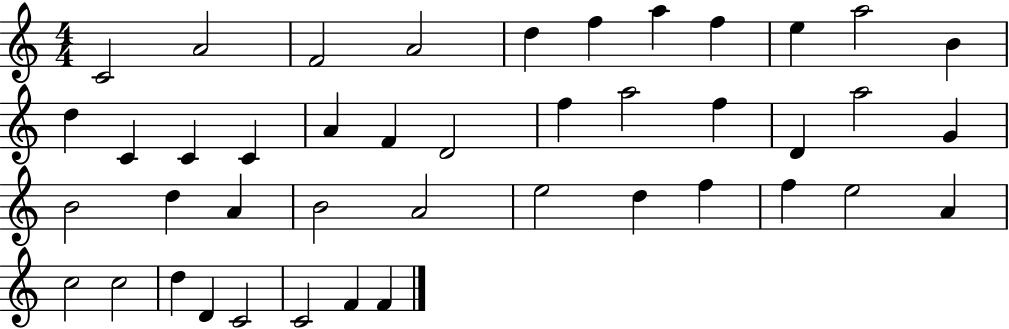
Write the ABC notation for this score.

X:1
T:
M:4/4
L:1/8
K:C
C4 A4 | F4 A4 | d2 f2 a2 f2 | e2 a4 B2 |
d2 C2 C2 C2 | A2 F2 D4 | f2 a4 f2 | D2 a4 G2 |
B4 d2 A2 | B4 A4 | e4 d2 f2 | f2 e4 A2 |
c4 c4 | d2 D2 C4 | C4 F2 F2 |]